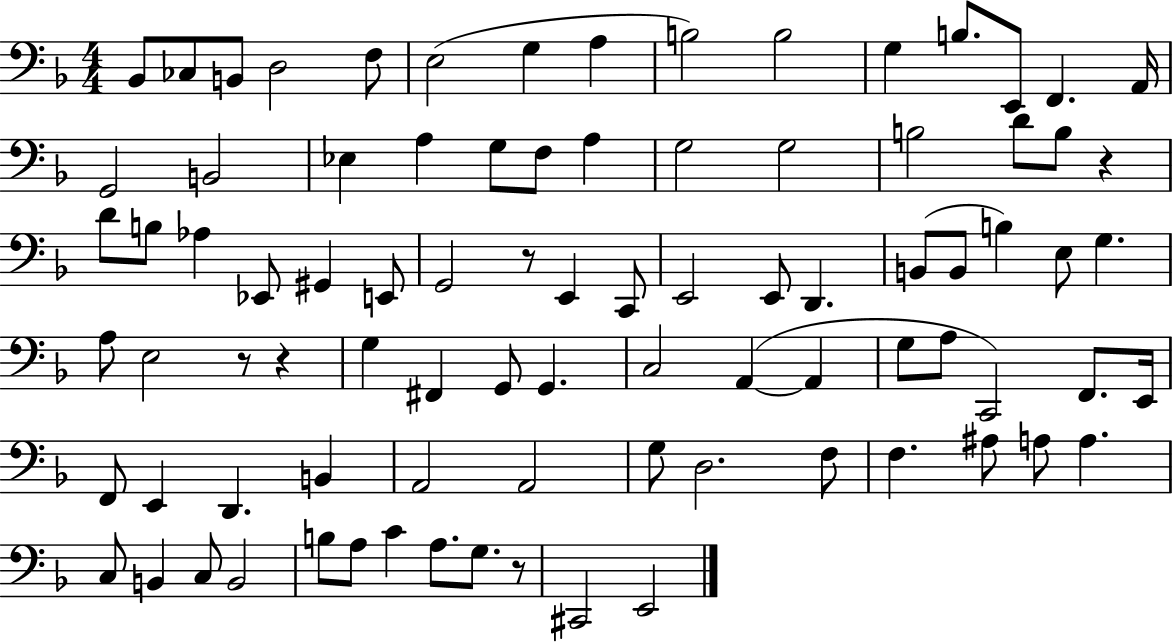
X:1
T:
M:4/4
L:1/8
K:F clef=bass
B,, _C, =B,, D,4 F, | (E,4 G,2 A,2 | =B,4) =B,4 | G,2 =B,3/2 E,, F,,3 A,,/2 |
G,,4 =B,,4 | _E,2 A,2 G, F, A,2 | G,4 G,4 | =B,4 D =B, z2 |
D =B, _A,2 _E,, ^G,,2 =E,, | G,,4 z E,,2 C,, | E,,4 E,, D,,3 | (=B,, =B,, =B,2) E, G,3 |
A, E,4 z z2 | G,2 ^F,,2 G,, G,,3 | C,4 (A,,2- A,,2 | G, A, C,,4) F,,3/2 E,,/2 |
F,, E,,2 D,,3 =B,,2 | A,,4 A,,4 | G, D,6 F, | F,3 ^A, =A, =A,3 |
C, =B,,2 C, =B,,4 | =B, A, C2 A,3/2 G,3/2 z | ^C,,4 E,,4 |]